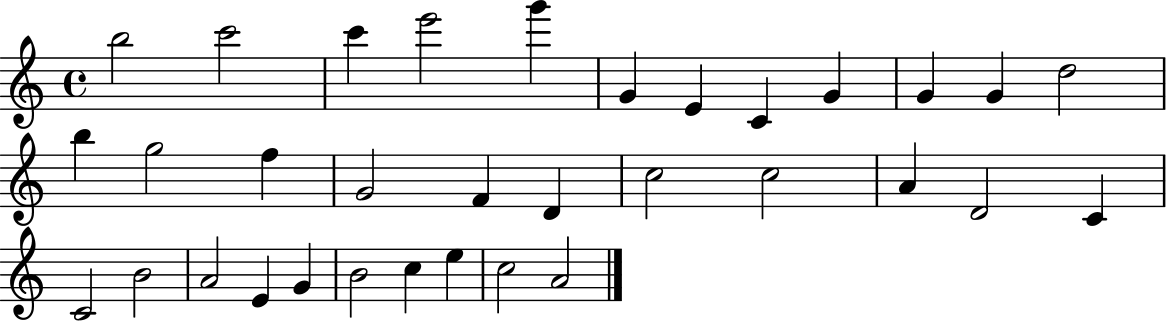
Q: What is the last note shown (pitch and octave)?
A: A4